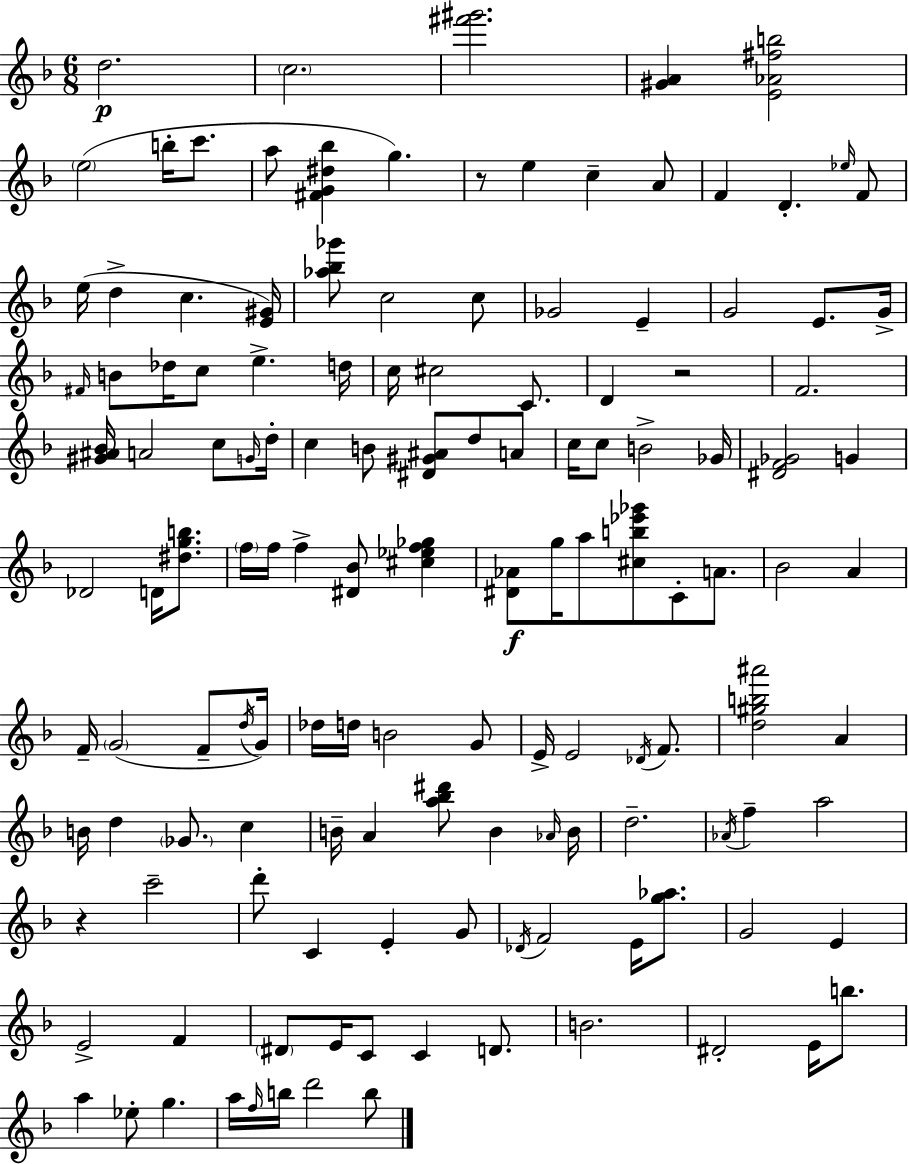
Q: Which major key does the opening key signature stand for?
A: F major